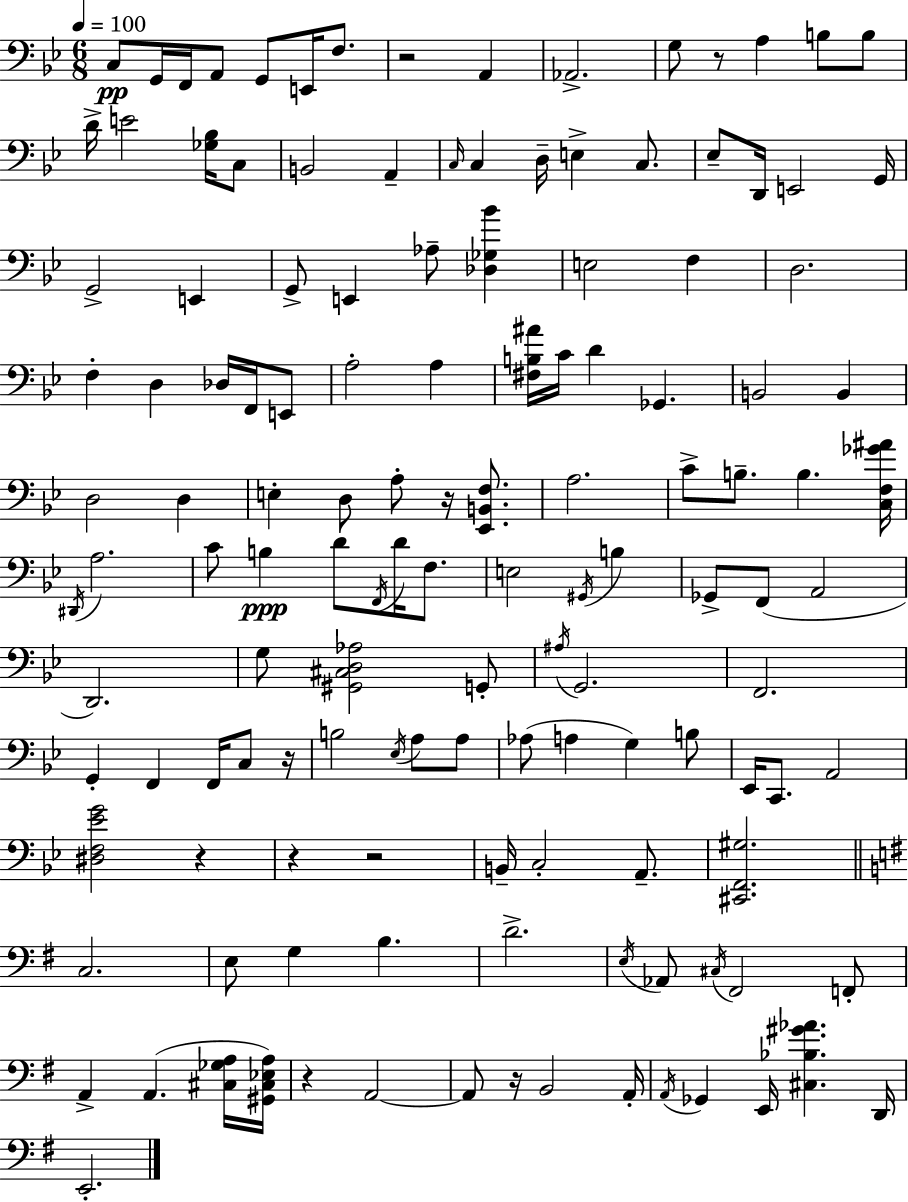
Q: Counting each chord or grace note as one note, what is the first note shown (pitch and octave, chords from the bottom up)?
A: C3